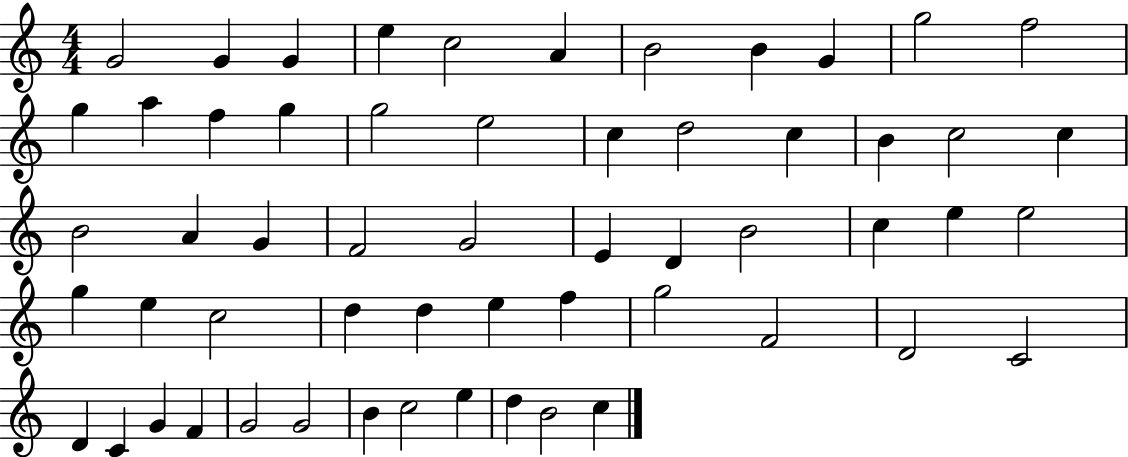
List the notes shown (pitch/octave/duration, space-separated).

G4/h G4/q G4/q E5/q C5/h A4/q B4/h B4/q G4/q G5/h F5/h G5/q A5/q F5/q G5/q G5/h E5/h C5/q D5/h C5/q B4/q C5/h C5/q B4/h A4/q G4/q F4/h G4/h E4/q D4/q B4/h C5/q E5/q E5/h G5/q E5/q C5/h D5/q D5/q E5/q F5/q G5/h F4/h D4/h C4/h D4/q C4/q G4/q F4/q G4/h G4/h B4/q C5/h E5/q D5/q B4/h C5/q